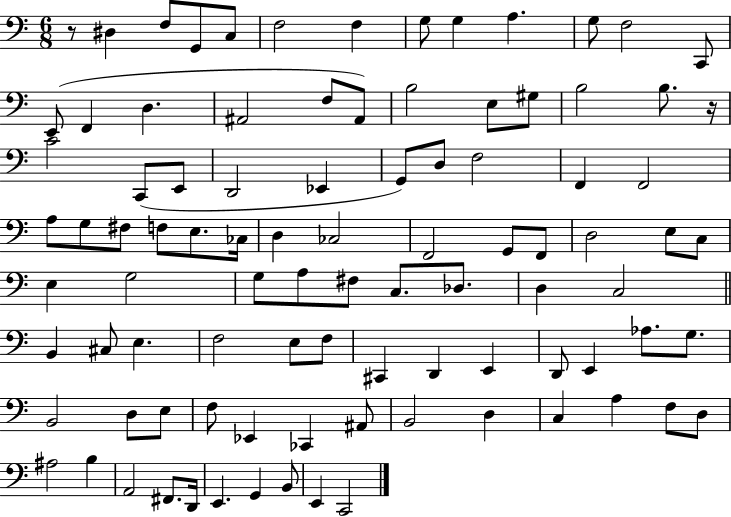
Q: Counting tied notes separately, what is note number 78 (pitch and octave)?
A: D3